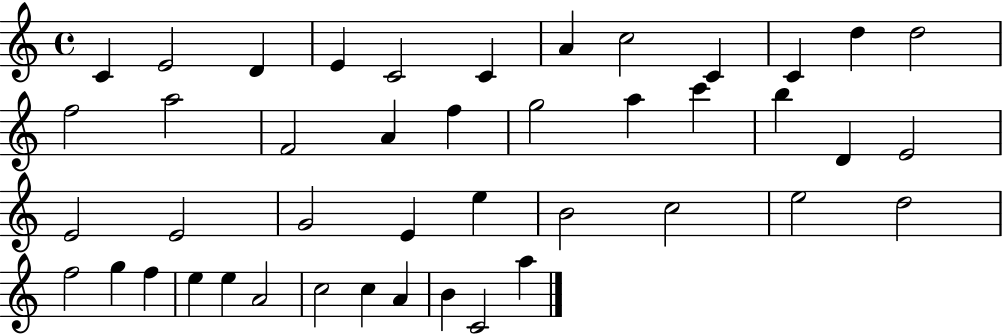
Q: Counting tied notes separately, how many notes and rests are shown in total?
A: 44